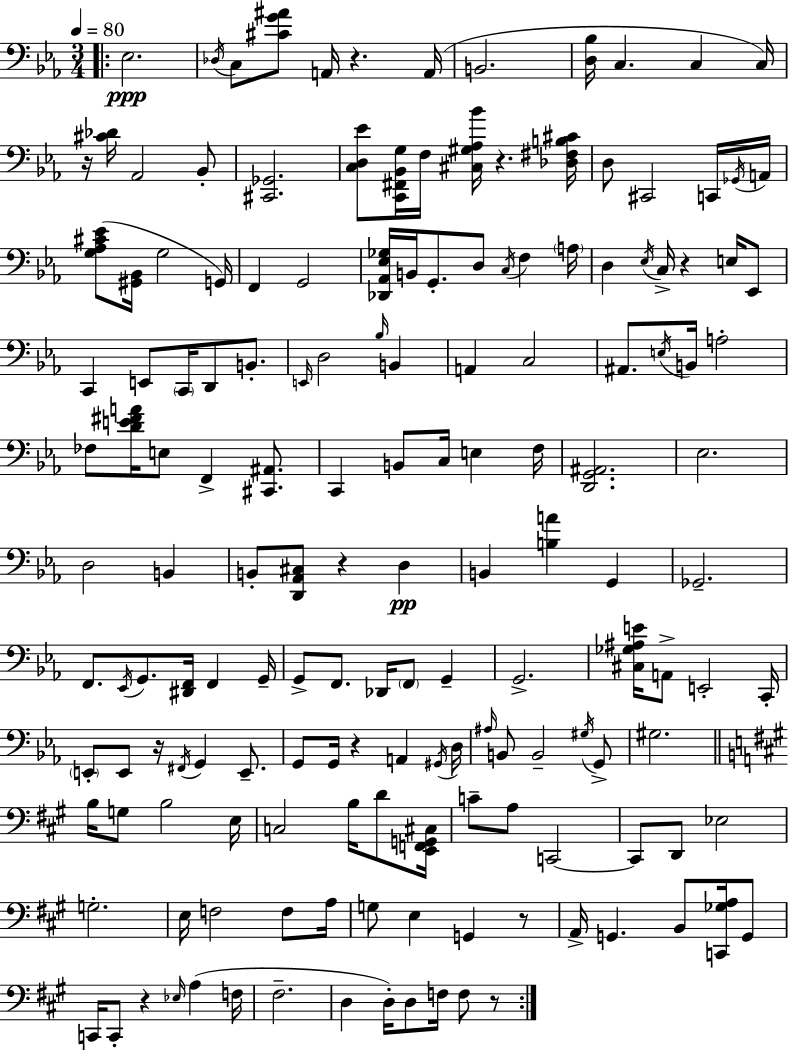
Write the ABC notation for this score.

X:1
T:
M:3/4
L:1/8
Q:1/4=80
K:Cm clef=bass
|: !ppp!E,6 | {/_D,/2} C, [^CG^A] =A,,/2 z3 (=A,,/2 | =B,,6 | [D,B,]/2 C,3 C,2 C,/2) |
z/2 [^C_D]/2 A,,4 .B,, | [^C,,_G,,]6 | [C,D,E] [C,,^F,,B,,G,]/2 =F,/2 [^C,^G,A,B]/2 z3 [_D,^F,=B,^C]/2 | D, ^C,,4 =C,,/2 {/_G,,/2} =A,,/2 |
([G,A,^CE] [^G,,B,,]/2 =G,4 =G,,/2) | F,,2 G,,4 | [_D,,A,,E,_G,]/2 =B,,/2 .=G,,3/2 =D, {/C,/2} F,2 =A,/2 | D,2 {/E,/2} !accent!C,/2 z2 =E,/2 _E,, |
C,,2 =E,, C,,/2 D,, .=B,,3/2 | {=E,,/2} D,4 {B,/2} =B,,2 | =A,,2 C,4 | ^A,,3/2 {/=E,/2} =B,,/2 .=A,4 |
_F, [D=E^F=A]/2 =E, !accent!=F,,2 [^C,,^A,,]3/2 | C,,2 =B,, C,/2 =E,2 F,/2 | [D,,G,,^A,,]6 | E,6 |
D,4 =B,,2 | .=B,, [D,,A,,^C,] z2 !pp!D,2 | =B,,2 [=B,=A]2 G,,2 | !tenuto!_G,,6 |
F,,3/2 {/E,,/2} G,,3/2 [^D,,F,,]/2 F,,2 !tenuto!G,,/2 | !accent!G,, F,,3/2 _D,,/2 F,, !tenuto!G,,2 | !accent!G,,6 | [^C,_G,^A,=E]/2 !accent!=A,, .=E,,4 .=C,,/2 |
.=E,, =E,, z/2 {/^F,,/2} G,,2 !tenuto!=E,,3/2 | G,, G,,/2 z2 =A,,2 {/^G,,/2} D,/2 | {^A,/2} =B,, !tenuto!=B,,4 {/^G,/2} !accent!=G,, | ^G,6 ||
K:A clef=bass
B,/2 =G, B,4 E,/2 | =C,4 B,/2 D [E,,=F,,=G,,^C,]/2 | !tenuto!=C A, =C,,4- | =C,, D,, _E,4 |
.=G,6 | E,/2 =F,4 =F, A,/2 | =G, E,2 =G,,2 z | !accent!A,,/2 =G,,3 B,, [=C,,_G,A,]/2 =G,, |
=C,,/2 .=C,, z2 {_E,/2} (A,2 =F,/2 | !tenuto!F,6 | D,2 .D,/2) D, =F,/2 =F, z :|